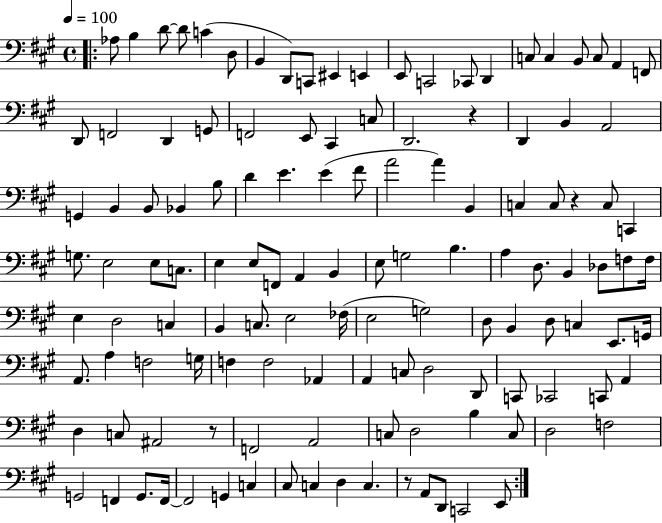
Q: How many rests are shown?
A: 4